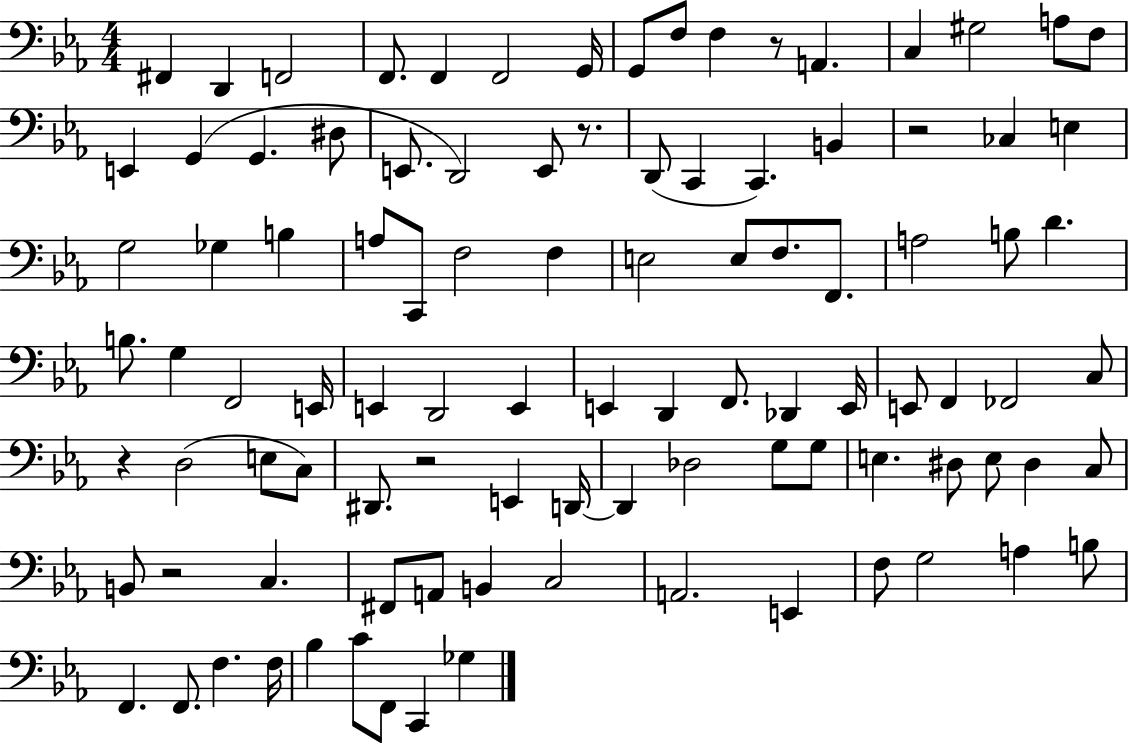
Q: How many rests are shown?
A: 6